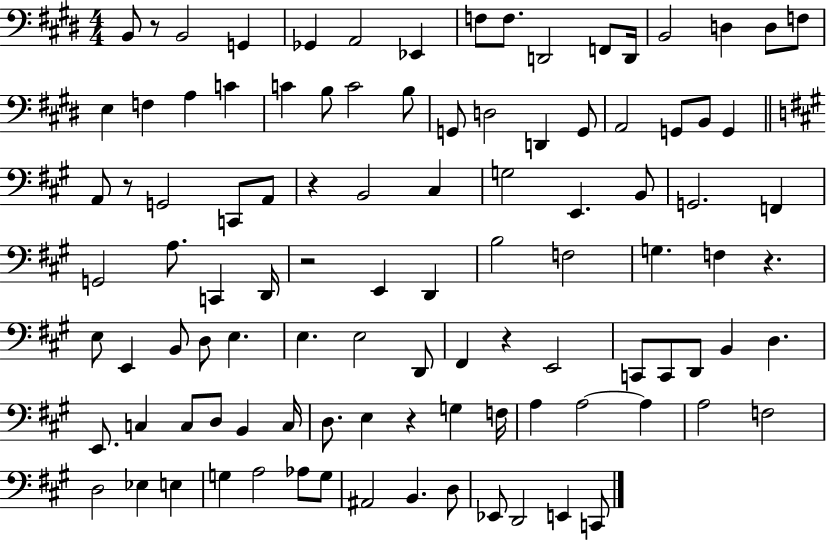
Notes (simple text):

B2/e R/e B2/h G2/q Gb2/q A2/h Eb2/q F3/e F3/e. D2/h F2/e D2/s B2/h D3/q D3/e F3/e E3/q F3/q A3/q C4/q C4/q B3/e C4/h B3/e G2/e D3/h D2/q G2/e A2/h G2/e B2/e G2/q A2/e R/e G2/h C2/e A2/e R/q B2/h C#3/q G3/h E2/q. B2/e G2/h. F2/q G2/h A3/e. C2/q D2/s R/h E2/q D2/q B3/h F3/h G3/q. F3/q R/q. E3/e E2/q B2/e D3/e E3/q. E3/q. E3/h D2/e F#2/q R/q E2/h C2/e C2/e D2/e B2/q D3/q. E2/e. C3/q C3/e D3/e B2/q C3/s D3/e. E3/q R/q G3/q F3/s A3/q A3/h A3/q A3/h F3/h D3/h Eb3/q E3/q G3/q A3/h Ab3/e G3/e A#2/h B2/q. D3/e Eb2/e D2/h E2/q C2/e